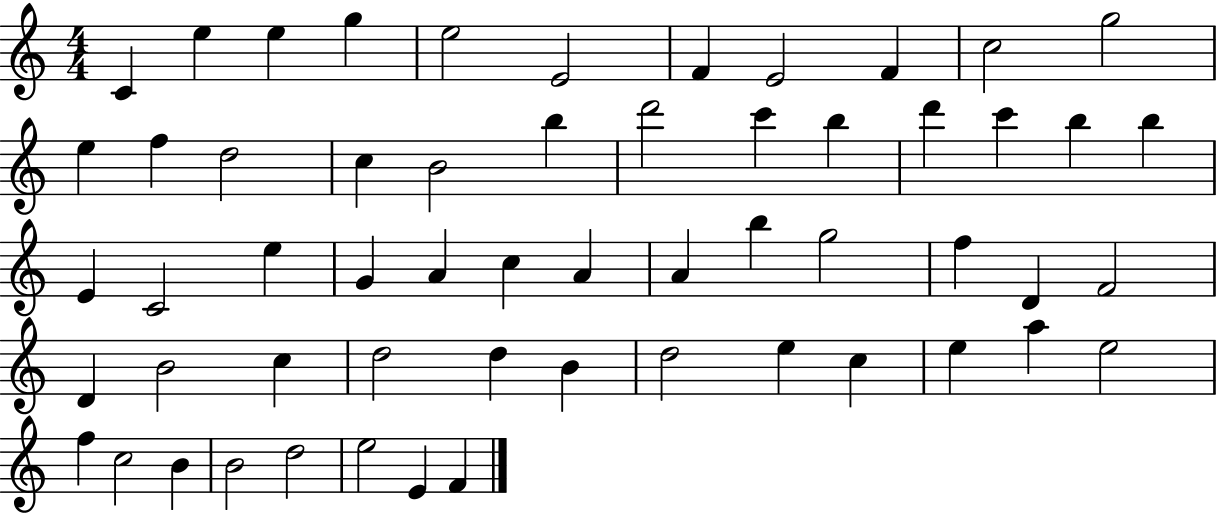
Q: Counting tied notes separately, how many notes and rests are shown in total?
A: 57